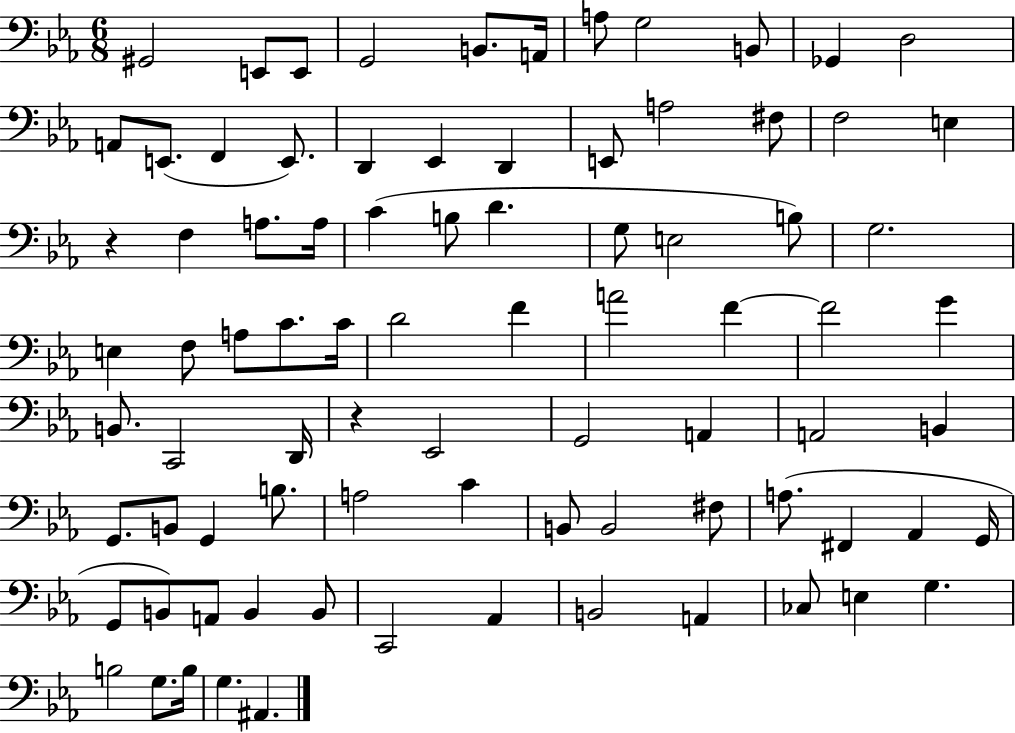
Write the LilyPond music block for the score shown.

{
  \clef bass
  \numericTimeSignature
  \time 6/8
  \key ees \major
  gis,2 e,8 e,8 | g,2 b,8. a,16 | a8 g2 b,8 | ges,4 d2 | \break a,8 e,8.( f,4 e,8.) | d,4 ees,4 d,4 | e,8 a2 fis8 | f2 e4 | \break r4 f4 a8. a16 | c'4( b8 d'4. | g8 e2 b8) | g2. | \break e4 f8 a8 c'8. c'16 | d'2 f'4 | a'2 f'4~ | f'2 g'4 | \break b,8. c,2 d,16 | r4 ees,2 | g,2 a,4 | a,2 b,4 | \break g,8. b,8 g,4 b8. | a2 c'4 | b,8 b,2 fis8 | a8.( fis,4 aes,4 g,16 | \break g,8 b,8) a,8 b,4 b,8 | c,2 aes,4 | b,2 a,4 | ces8 e4 g4. | \break b2 g8. b16 | g4. ais,4. | \bar "|."
}